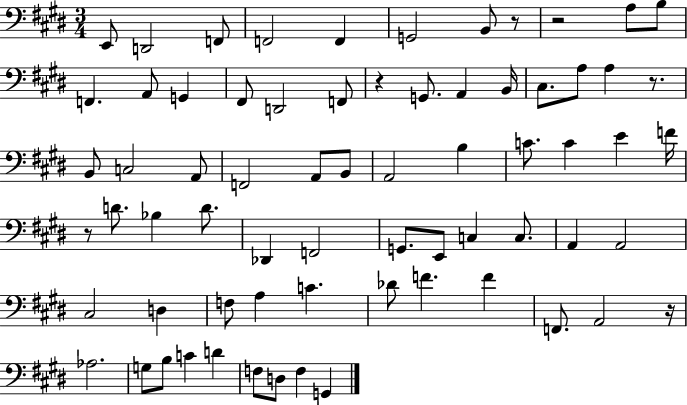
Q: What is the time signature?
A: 3/4